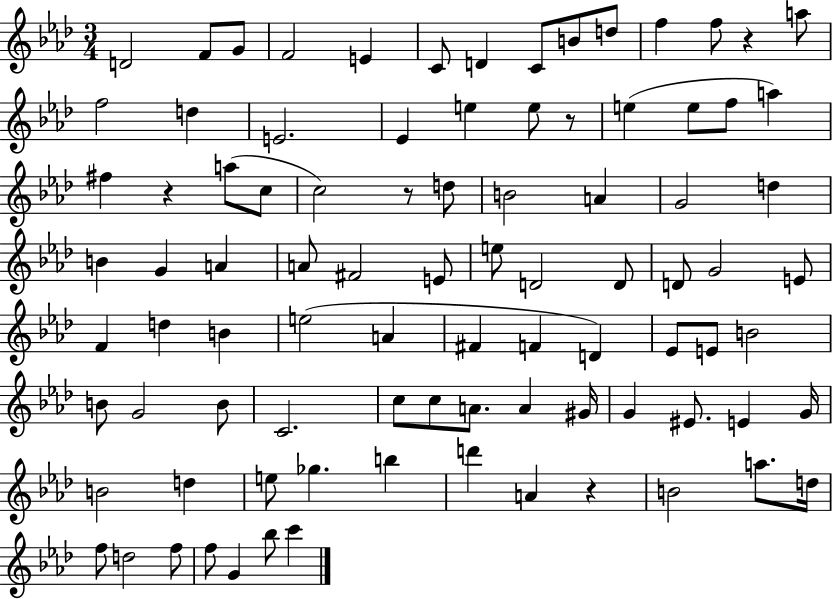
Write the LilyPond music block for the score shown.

{
  \clef treble
  \numericTimeSignature
  \time 3/4
  \key aes \major
  d'2 f'8 g'8 | f'2 e'4 | c'8 d'4 c'8 b'8 d''8 | f''4 f''8 r4 a''8 | \break f''2 d''4 | e'2. | ees'4 e''4 e''8 r8 | e''4( e''8 f''8 a''4) | \break fis''4 r4 a''8( c''8 | c''2) r8 d''8 | b'2 a'4 | g'2 d''4 | \break b'4 g'4 a'4 | a'8 fis'2 e'8 | e''8 d'2 d'8 | d'8 g'2 e'8 | \break f'4 d''4 b'4 | e''2( a'4 | fis'4 f'4 d'4) | ees'8 e'8 b'2 | \break b'8 g'2 b'8 | c'2. | c''8 c''8 a'8. a'4 gis'16 | g'4 eis'8. e'4 g'16 | \break b'2 d''4 | e''8 ges''4. b''4 | d'''4 a'4 r4 | b'2 a''8. d''16 | \break f''8 d''2 f''8 | f''8 g'4 bes''8 c'''4 | \bar "|."
}